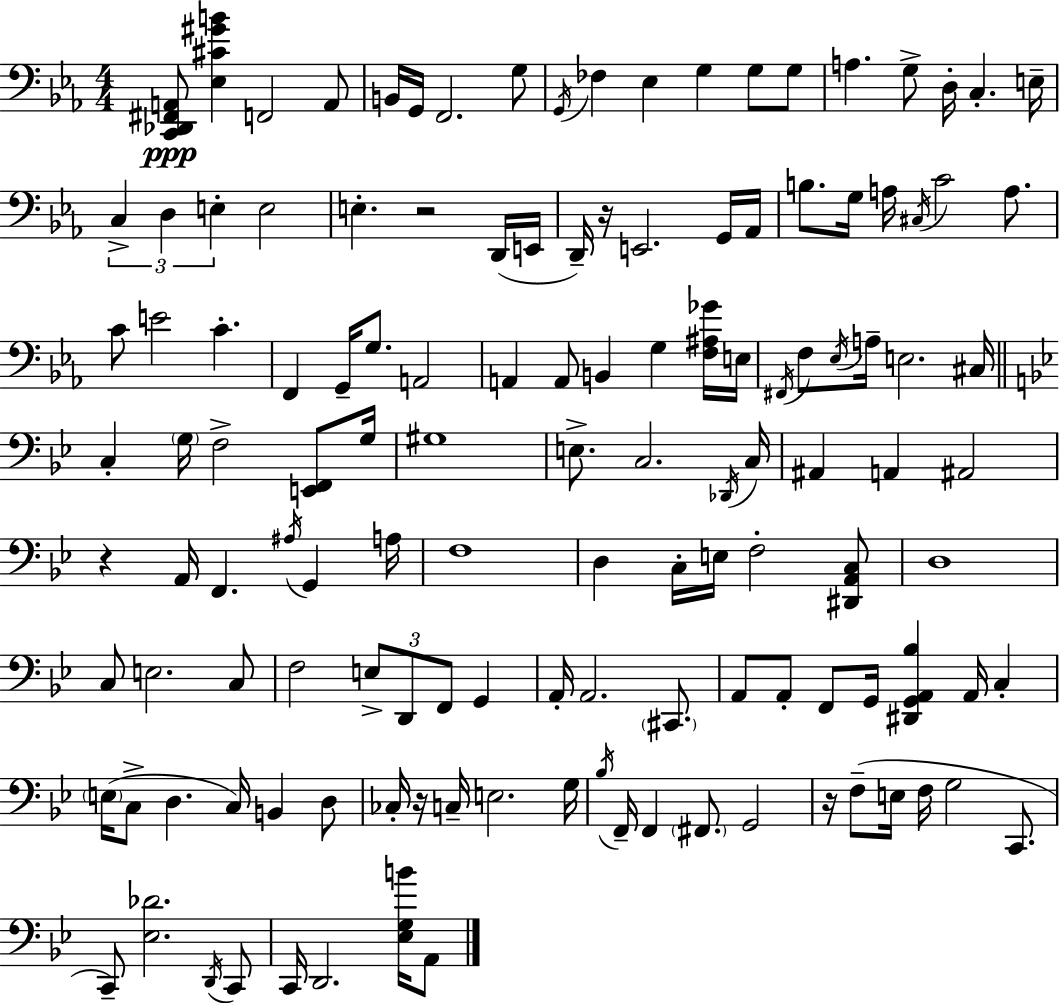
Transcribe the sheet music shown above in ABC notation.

X:1
T:
M:4/4
L:1/8
K:Cm clef=bass
!ppp![C,,_D,,^F,,=A,,] [E,^C^G=B]2 =F,,4 =A,, | =B,,/2 G,,/2 F,,6 G, | {/G,,/2} _F,2 E,2 G,2 G, G, | =A,3 !accent!G, .D,/2 .C,3 !tenuto!=E,/2 |
(3!accent!C,2 D,2 .=E,2 =E,4 | .=E,3 z4 (D,,/2 =E,,/2 | !tenuto!D,,/2) z/2 =E,,6 G,,/2 A,,/2 | =B,3/2 G,/2 =A,/2 {/^C,/2} =C4 =A,3/2 |
C =E4 .C3 | F,,2 !tenuto!G,,/2 G,3/2 =A,,4 | =A,,2 =A,, =B,,2 G,2 [F,^A,_G]/2 =E,/2 | {/^F,,/2} =F, {/E,/2} !tenuto!=A,/2 =E,6 ^C,/2 ||
K:Gm clef=bass
.C,2 G,/2 !accent!F,4 [=E,,F,,] G,/2 | ^G,8 | !accent!=E,3/2 C,6 {/_D,,/2} C,/2 | ^A,,2 =A,,2 ^A,,4 |
z2 A,,/2 F,,3 {/^A,/2} G,,2 =A,/2 | F,8 | D,2 .C,/2 =E,/2 .F,4 [^D,,A,,C,] | D,8 |
C, =E,6 C, | F,4 (3!accent!=E, D,, F,, G,,2 | .A,,/2 A,,6 ^C,,3/2 | A,, .A,, F,, G,,/2 [^D,,G,,A,,B,]2 A,,/2 .C,2 |
(=E,/2 !accent!C, D,3 C,/2) =B,,2 D, | ._C,/2 z/2 !tenuto!=C,/2 =E,6 G,/2 | {/B,/2} !tenuto!F,,/2 F,,2 ^F,,3/2 G,,4 | z/2 (!tenuto!F, =E,/2 F,/2 G,4 C,,3/2 |
!tenuto!C,,) [E,_D]6 {/=D,,/2} C,, | C,,/2 D,,6 [E,G,=B]/2 A,, |]